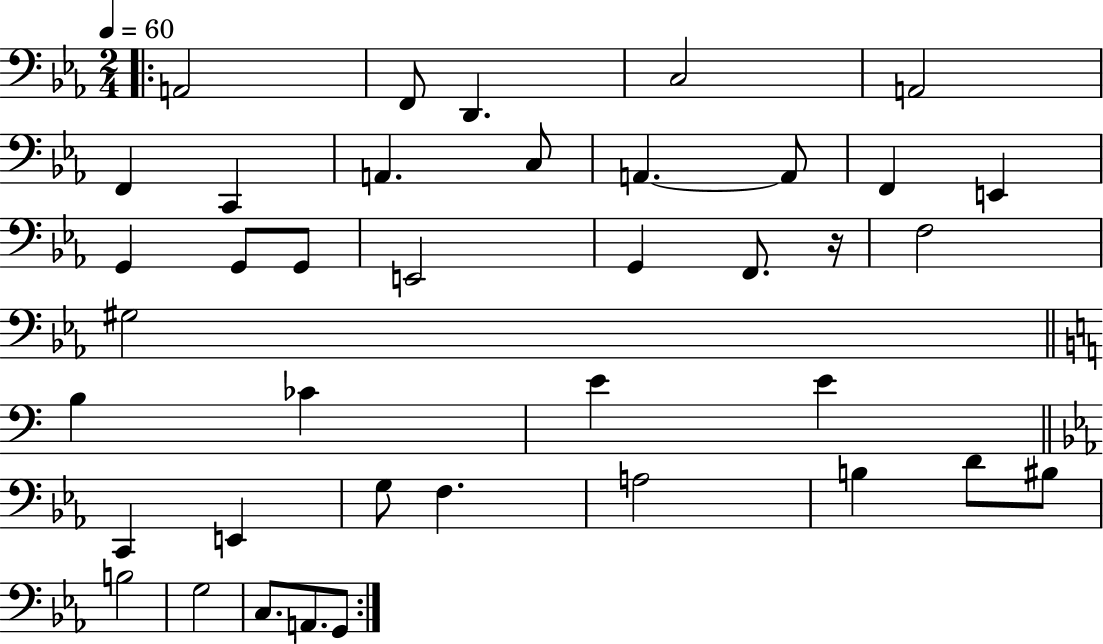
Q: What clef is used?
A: bass